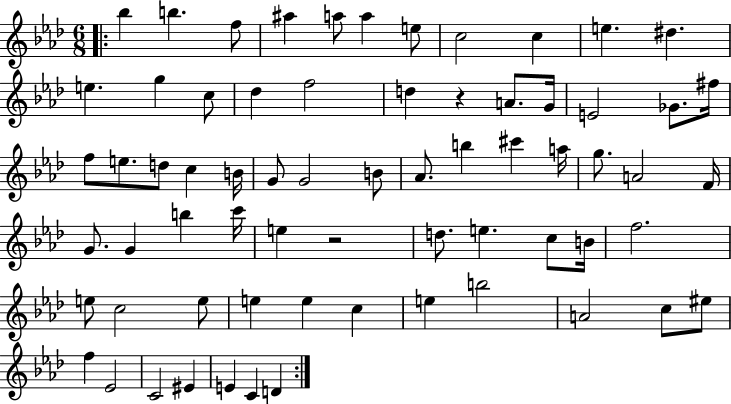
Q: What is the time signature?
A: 6/8